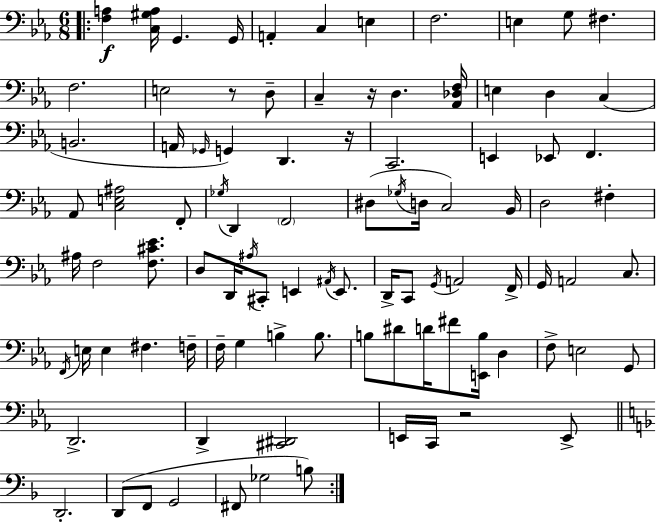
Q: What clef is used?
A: bass